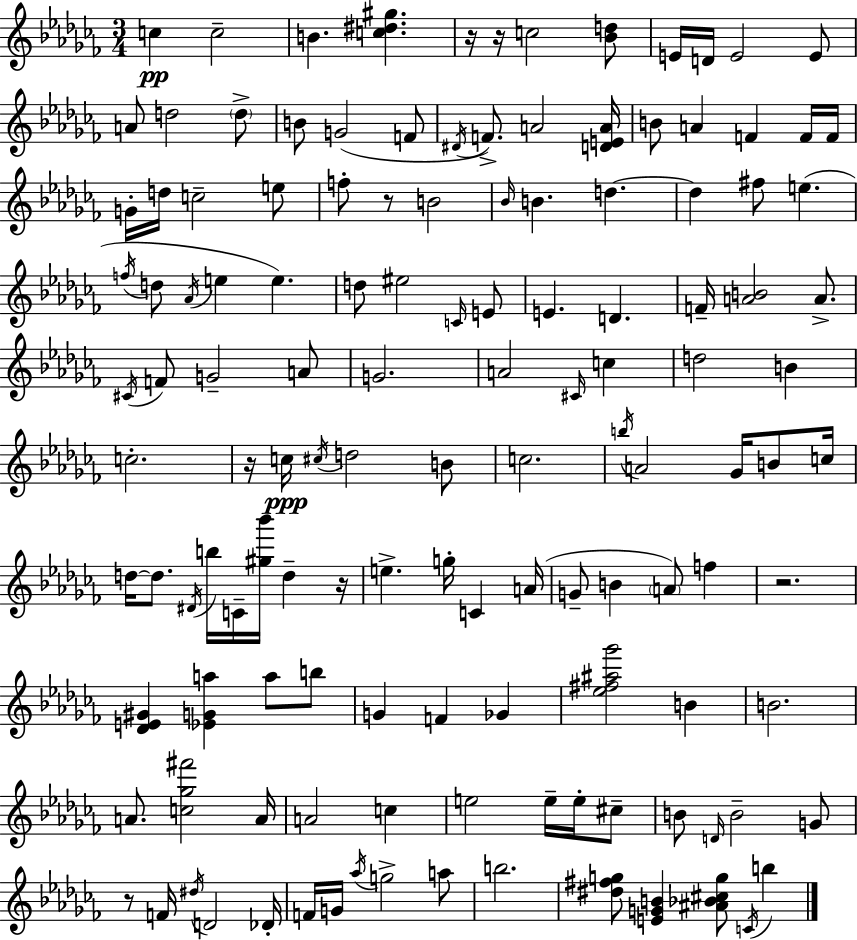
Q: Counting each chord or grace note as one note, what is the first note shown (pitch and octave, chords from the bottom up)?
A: C5